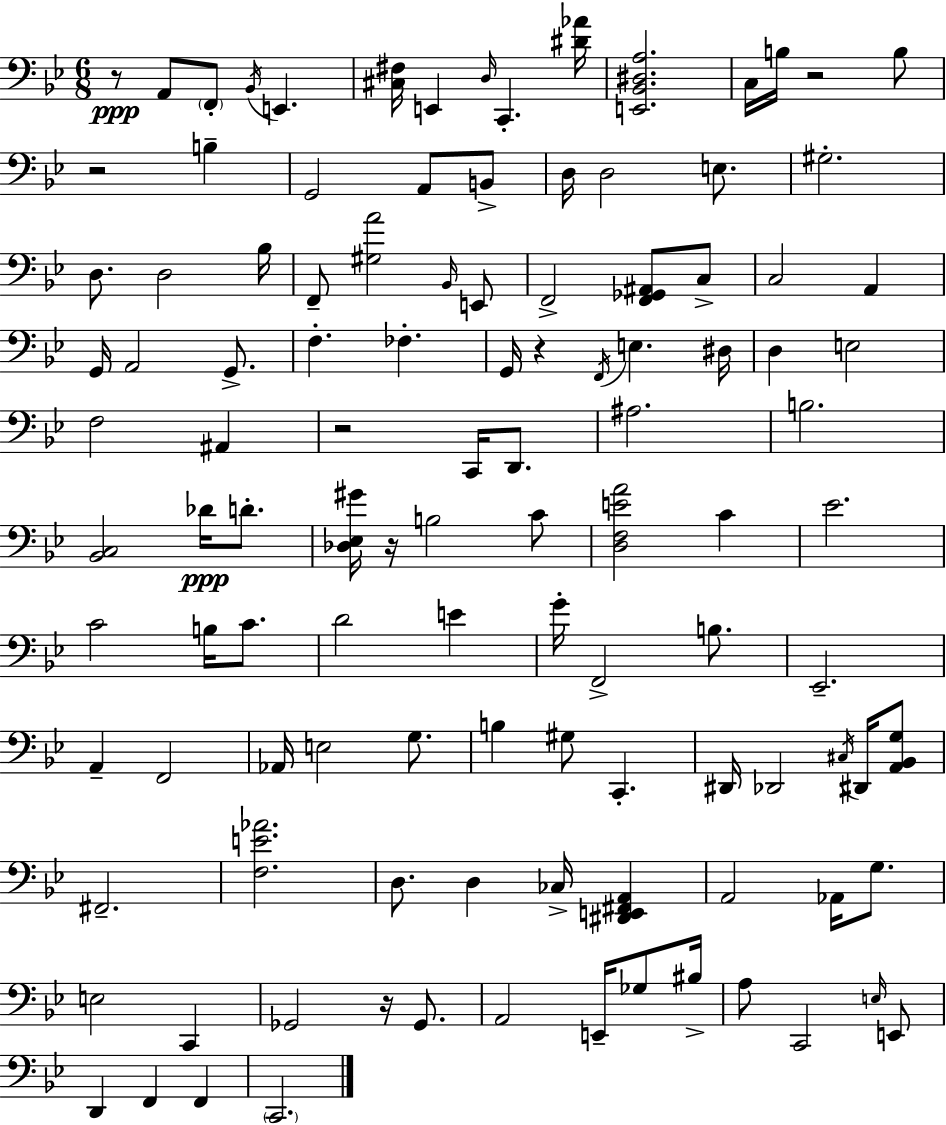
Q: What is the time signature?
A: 6/8